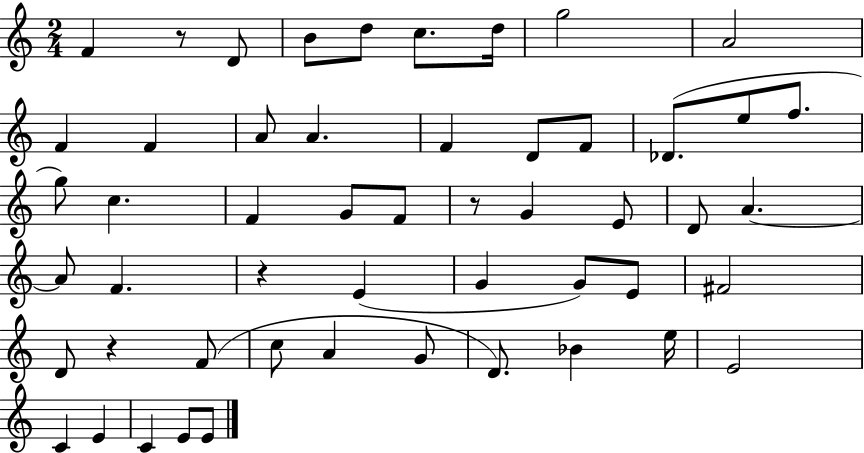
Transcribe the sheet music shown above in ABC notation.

X:1
T:
M:2/4
L:1/8
K:C
F2 z D | B d c3/2 d/2 | g4 | A4 |
F2 F2 | A A3 | F2 D F | (_D3/2 e f3/2 |
g) c3 | F2 G F | z G2 E | D A3- |
A F3 | z2 (E2 | G2 G) E | ^F4 |
D z2 (F | c A2 G | D3/2) _B2 e/2 | E4 |
C2 E2 | C2 E E |]